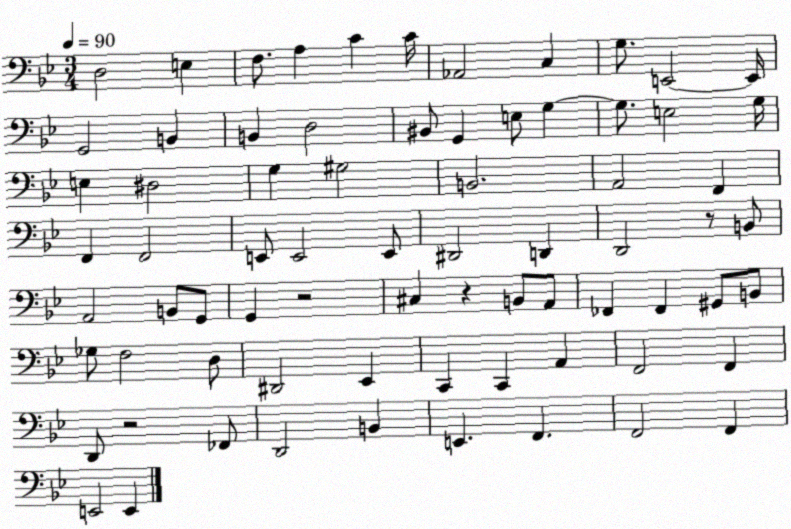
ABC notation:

X:1
T:
M:3/4
L:1/8
Q:1/4=90
K:Bb clef=bass
D,4 =E,2 | F,3/2 A,2 C2 C/2 | _A,,4 C,2 | G,3/2 =E,,4- =E,,/2 |
G,,4 =B,,2 | =B,,2 D,4 | ^B,, G,,2 =E, G,2- | G,3/2 =E,4 G,/2 |
=E,2 ^D,4 | G,2 ^G,4 | =B,,6 | A,,4 F,,2 |
F,,2 F,,4 | =E,, =E,,4 =E,, | ^D,,4 =D,,2 | D,,4 z =B,, |
A,,4 =B,, G,, | G,,2 z4 | ^C,2 z2 =B,, A,, | _F,,2 _F,,2 ^G,, =B,, |
_G, F,4 D, | ^D,,4 E,,2 | C,,2 C,,2 A,,2 | F,,4 F,,2 |
D,, z4 _F,, | D,,4 =B,,2 | =E,,3 F,,3 | F,,4 F,,2 |
=E,,4 =E,,2 |]